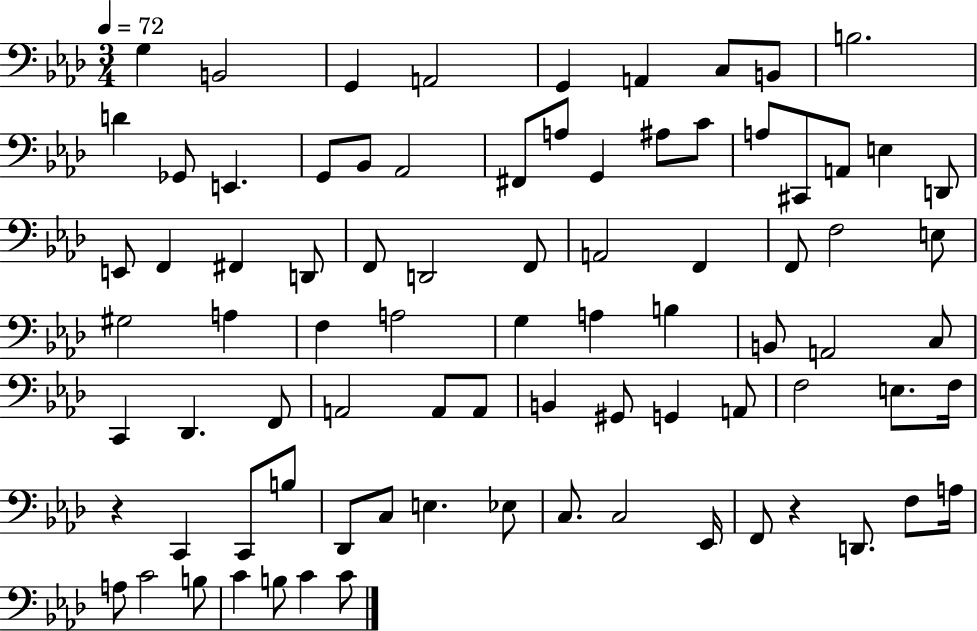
G3/q B2/h G2/q A2/h G2/q A2/q C3/e B2/e B3/h. D4/q Gb2/e E2/q. G2/e Bb2/e Ab2/h F#2/e A3/e G2/q A#3/e C4/e A3/e C#2/e A2/e E3/q D2/e E2/e F2/q F#2/q D2/e F2/e D2/h F2/e A2/h F2/q F2/e F3/h E3/e G#3/h A3/q F3/q A3/h G3/q A3/q B3/q B2/e A2/h C3/e C2/q Db2/q. F2/e A2/h A2/e A2/e B2/q G#2/e G2/q A2/e F3/h E3/e. F3/s R/q C2/q C2/e B3/e Db2/e C3/e E3/q. Eb3/e C3/e. C3/h Eb2/s F2/e R/q D2/e. F3/e A3/s A3/e C4/h B3/e C4/q B3/e C4/q C4/e